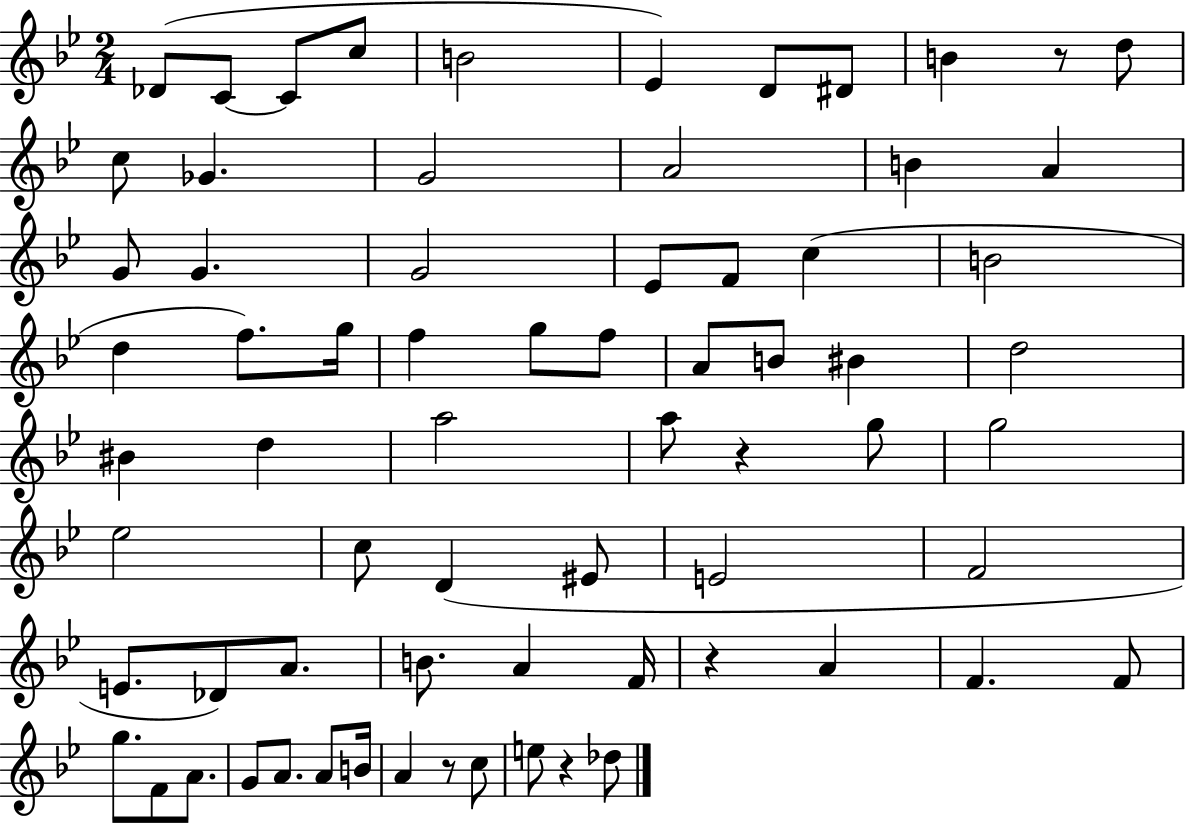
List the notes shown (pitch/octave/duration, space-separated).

Db4/e C4/e C4/e C5/e B4/h Eb4/q D4/e D#4/e B4/q R/e D5/e C5/e Gb4/q. G4/h A4/h B4/q A4/q G4/e G4/q. G4/h Eb4/e F4/e C5/q B4/h D5/q F5/e. G5/s F5/q G5/e F5/e A4/e B4/e B#4/q D5/h B#4/q D5/q A5/h A5/e R/q G5/e G5/h Eb5/h C5/e D4/q E#4/e E4/h F4/h E4/e. Db4/e A4/e. B4/e. A4/q F4/s R/q A4/q F4/q. F4/e G5/e. F4/e A4/e. G4/e A4/e. A4/e B4/s A4/q R/e C5/e E5/e R/q Db5/e